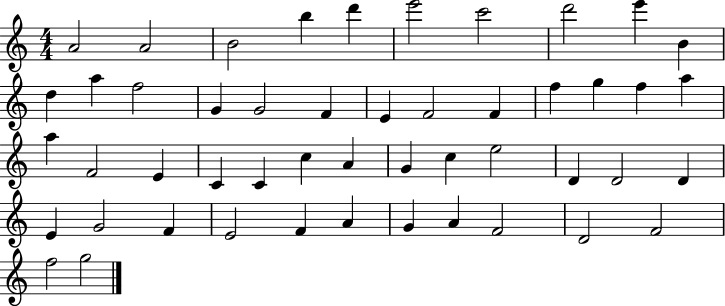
{
  \clef treble
  \numericTimeSignature
  \time 4/4
  \key c \major
  a'2 a'2 | b'2 b''4 d'''4 | e'''2 c'''2 | d'''2 e'''4 b'4 | \break d''4 a''4 f''2 | g'4 g'2 f'4 | e'4 f'2 f'4 | f''4 g''4 f''4 a''4 | \break a''4 f'2 e'4 | c'4 c'4 c''4 a'4 | g'4 c''4 e''2 | d'4 d'2 d'4 | \break e'4 g'2 f'4 | e'2 f'4 a'4 | g'4 a'4 f'2 | d'2 f'2 | \break f''2 g''2 | \bar "|."
}